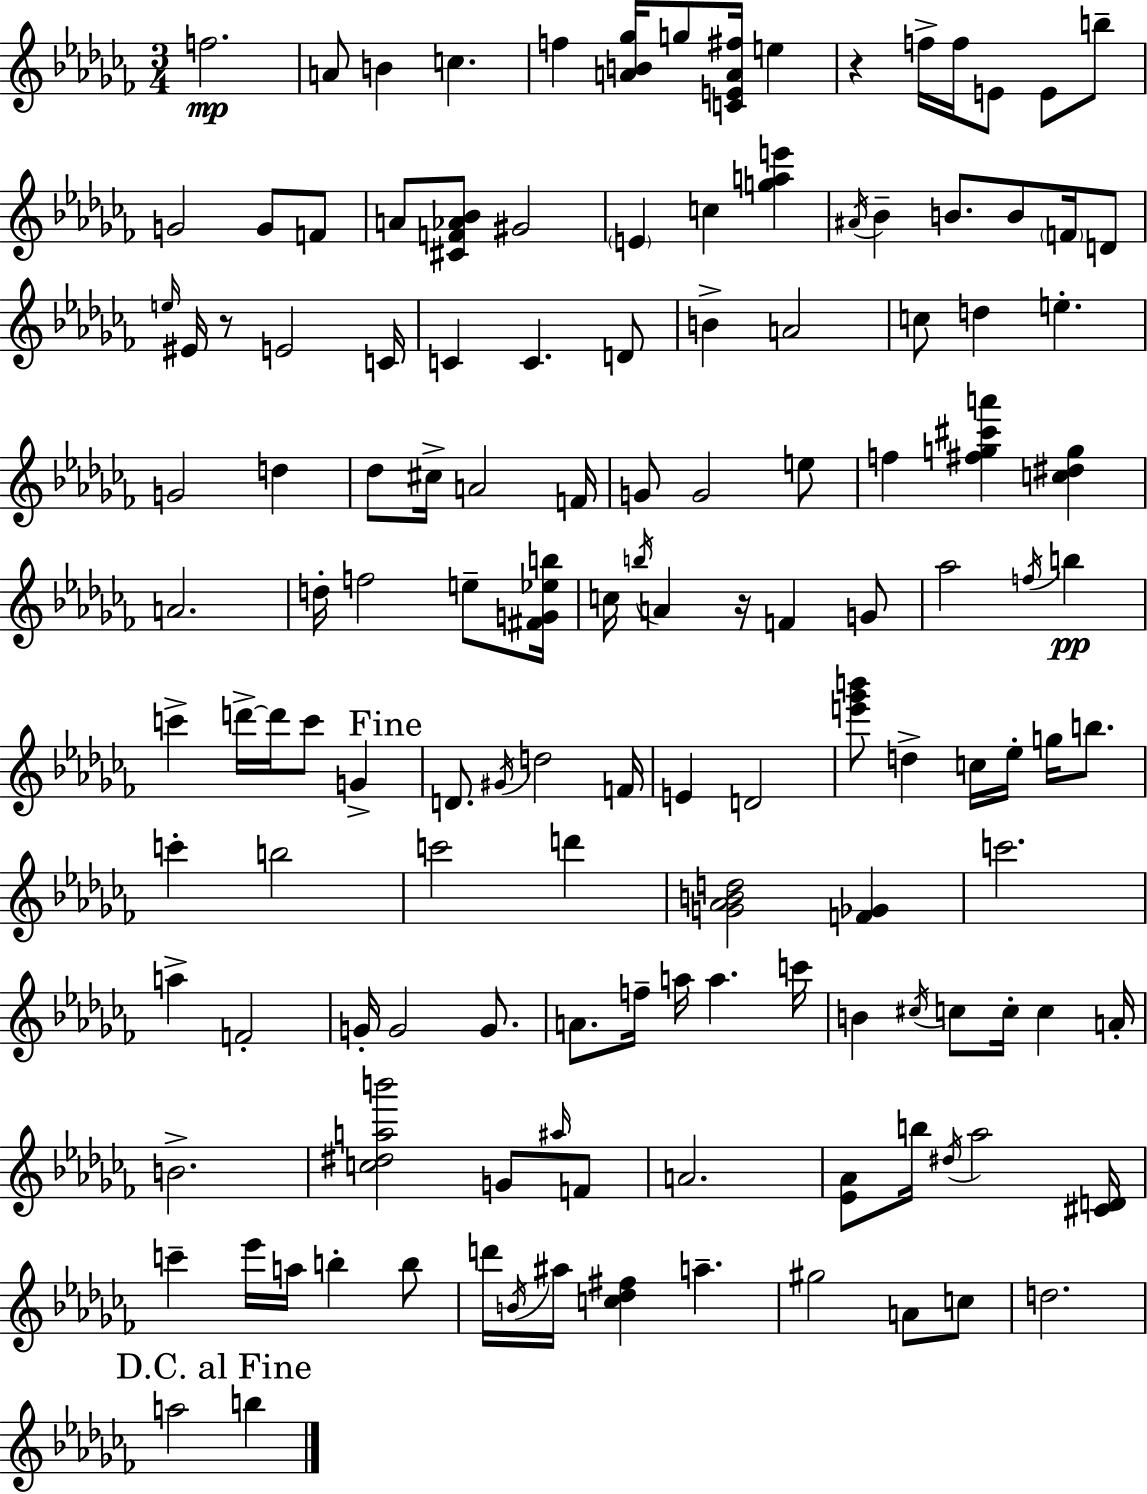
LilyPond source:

{
  \clef treble
  \numericTimeSignature
  \time 3/4
  \key aes \minor
  f''2.\mp | a'8 b'4 c''4. | f''4 <a' b' ges''>16 g''8 <c' e' a' fis''>16 e''4 | r4 f''16-> f''16 e'8 e'8 b''8-- | \break g'2 g'8 f'8 | a'8 <cis' f' aes' bes'>8 gis'2 | \parenthesize e'4 c''4 <g'' a'' e'''>4 | \acciaccatura { ais'16 } bes'4-- b'8. b'8 \parenthesize f'16 d'8 | \break \grace { e''16 } eis'16 r8 e'2 c'16 | c'4 c'4. d'8 | b'4-> a'2 | c''8 d''4 e''4.-. | \break g'2 d''4 | des''8 cis''16-> a'2 f'16 | g'8 g'2 e''8 | f''4 <fis'' g'' cis''' a'''>4 <c'' dis'' g''>4 | \break a'2. | d''16-. f''2 e''8-- <fis' g' ees'' b''>16 | c''16 \acciaccatura { b''16 } a'4 r16 f'4 g'8 | aes''2 \acciaccatura { f''16 } b''4\pp | \break c'''4-> d'''16->~ d'''16 c'''8 g'4-> | \once \override Score.RehearsalMark.break-visibility = #begin-of-line-invisible \once \override Score.RehearsalMark.self-alignment-X = #RIGHT \mark "Fine" d'8. \acciaccatura { gis'16 } d''2 f'16 | e'4 d'2 | <e''' ges''' b'''>8 d''4-> c''16 ees''16-. g''16 b''8. | \break c'''4-. b''2 | c'''2 d'''4 | <g' aes' b' d''>2 <f' ges'>4 | c'''2. | \break a''4-> f'2-. | g'16-. g'2 g'8. | a'8. f''16-- a''16 a''4. c'''16 | b'4 \acciaccatura { cis''16 } c''8 c''16-. c''4 a'16-. | \break b'2.-> | <c'' dis'' a'' b'''>2 g'8 \grace { ais''16 } f'8 | a'2. | <ees' aes'>8 b''16 \acciaccatura { dis''16 } aes''2 <cis' d'>16 | \break c'''4-- ees'''16 a''16 b''4-. b''8 | d'''16 \acciaccatura { b'16 } ais''16 <c'' des'' fis''>4 a''4.-- | gis''2 a'8 c''8 | d''2. | \break a''2 b''4 | \once \override Score.RehearsalMark.break-visibility = #begin-of-line-invisible \once \override Score.RehearsalMark.self-alignment-X = #RIGHT \mark "D.C. al Fine" \bar "|."
}